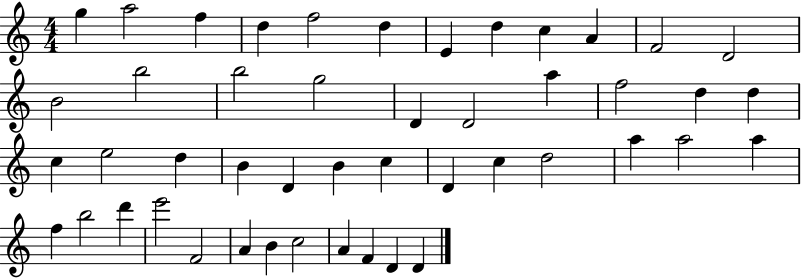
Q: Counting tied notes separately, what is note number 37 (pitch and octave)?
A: B5